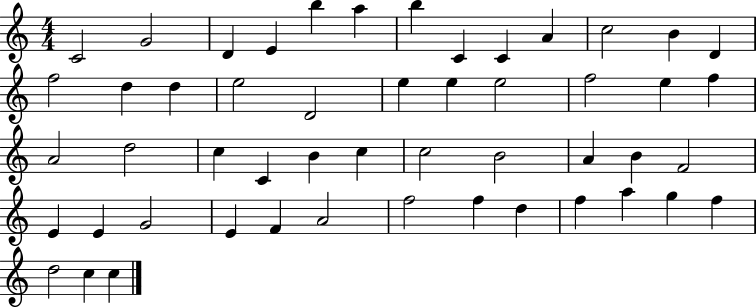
X:1
T:
M:4/4
L:1/8
K:C
C4 G4 | D2 E2 b2 a2 | b2 C2 C2 A2 | c4 B2 D2 |
f4 d2 d2 | e4 D4 | e2 e2 e4 | f4 e2 f2 |
A4 d4 | c2 C2 B2 c2 | c4 B4 | A2 B2 F4 |
E2 E2 G4 | E2 F2 A4 | f4 f2 d2 | f2 a2 g2 f2 |
d4 c2 c2 |]